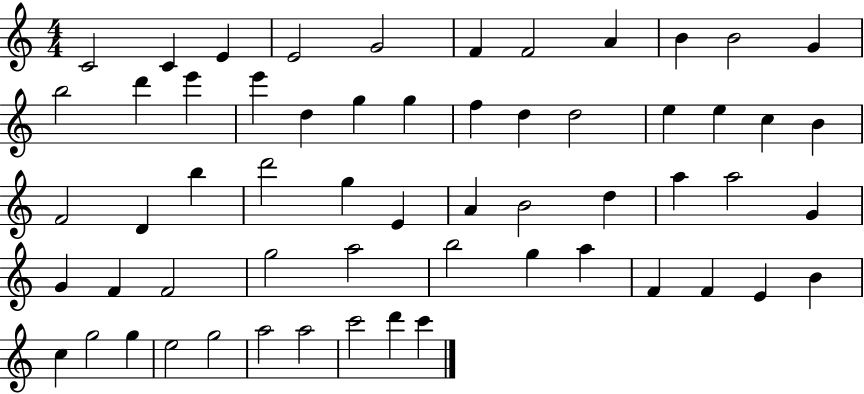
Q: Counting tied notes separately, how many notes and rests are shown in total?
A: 59